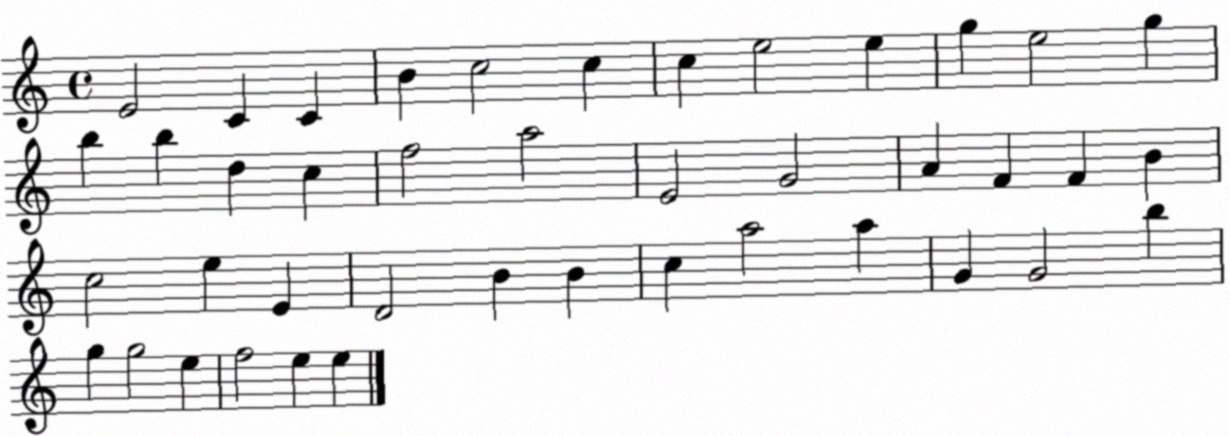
X:1
T:
M:C
L:1/8
K:C
E4 C2 C2 | B2 c4 c2 | c2 e4 e2 | g2 e4 g2 |
b2 b2 d2 c2 | f4 a4 | E4 G4 | A2 F2 F2 B2 |
c4 e2 E2 | D4 B2 B2 | c2 a4 a2 | G2 G4 b2 |
g2 g4 e2 | f4 e2 e2 |]